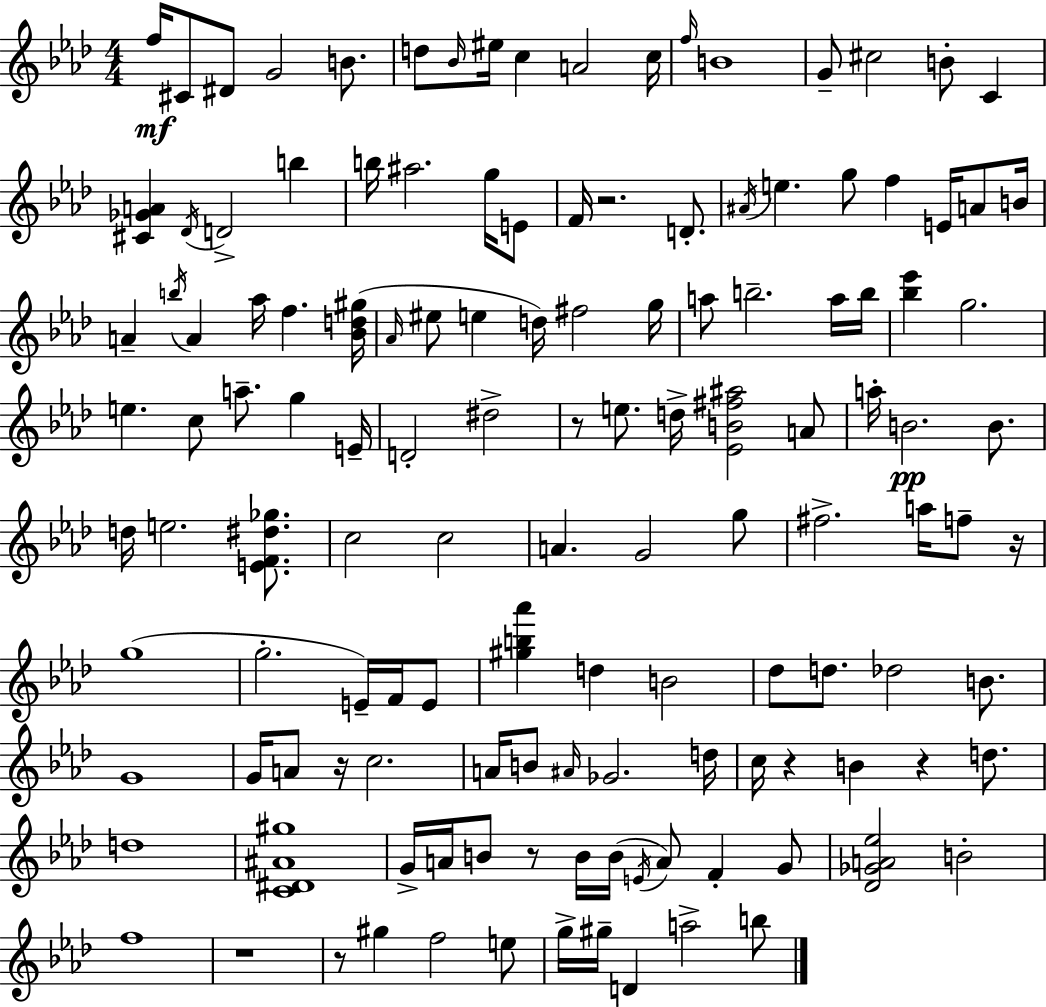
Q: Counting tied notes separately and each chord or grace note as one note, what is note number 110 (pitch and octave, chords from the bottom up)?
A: A4